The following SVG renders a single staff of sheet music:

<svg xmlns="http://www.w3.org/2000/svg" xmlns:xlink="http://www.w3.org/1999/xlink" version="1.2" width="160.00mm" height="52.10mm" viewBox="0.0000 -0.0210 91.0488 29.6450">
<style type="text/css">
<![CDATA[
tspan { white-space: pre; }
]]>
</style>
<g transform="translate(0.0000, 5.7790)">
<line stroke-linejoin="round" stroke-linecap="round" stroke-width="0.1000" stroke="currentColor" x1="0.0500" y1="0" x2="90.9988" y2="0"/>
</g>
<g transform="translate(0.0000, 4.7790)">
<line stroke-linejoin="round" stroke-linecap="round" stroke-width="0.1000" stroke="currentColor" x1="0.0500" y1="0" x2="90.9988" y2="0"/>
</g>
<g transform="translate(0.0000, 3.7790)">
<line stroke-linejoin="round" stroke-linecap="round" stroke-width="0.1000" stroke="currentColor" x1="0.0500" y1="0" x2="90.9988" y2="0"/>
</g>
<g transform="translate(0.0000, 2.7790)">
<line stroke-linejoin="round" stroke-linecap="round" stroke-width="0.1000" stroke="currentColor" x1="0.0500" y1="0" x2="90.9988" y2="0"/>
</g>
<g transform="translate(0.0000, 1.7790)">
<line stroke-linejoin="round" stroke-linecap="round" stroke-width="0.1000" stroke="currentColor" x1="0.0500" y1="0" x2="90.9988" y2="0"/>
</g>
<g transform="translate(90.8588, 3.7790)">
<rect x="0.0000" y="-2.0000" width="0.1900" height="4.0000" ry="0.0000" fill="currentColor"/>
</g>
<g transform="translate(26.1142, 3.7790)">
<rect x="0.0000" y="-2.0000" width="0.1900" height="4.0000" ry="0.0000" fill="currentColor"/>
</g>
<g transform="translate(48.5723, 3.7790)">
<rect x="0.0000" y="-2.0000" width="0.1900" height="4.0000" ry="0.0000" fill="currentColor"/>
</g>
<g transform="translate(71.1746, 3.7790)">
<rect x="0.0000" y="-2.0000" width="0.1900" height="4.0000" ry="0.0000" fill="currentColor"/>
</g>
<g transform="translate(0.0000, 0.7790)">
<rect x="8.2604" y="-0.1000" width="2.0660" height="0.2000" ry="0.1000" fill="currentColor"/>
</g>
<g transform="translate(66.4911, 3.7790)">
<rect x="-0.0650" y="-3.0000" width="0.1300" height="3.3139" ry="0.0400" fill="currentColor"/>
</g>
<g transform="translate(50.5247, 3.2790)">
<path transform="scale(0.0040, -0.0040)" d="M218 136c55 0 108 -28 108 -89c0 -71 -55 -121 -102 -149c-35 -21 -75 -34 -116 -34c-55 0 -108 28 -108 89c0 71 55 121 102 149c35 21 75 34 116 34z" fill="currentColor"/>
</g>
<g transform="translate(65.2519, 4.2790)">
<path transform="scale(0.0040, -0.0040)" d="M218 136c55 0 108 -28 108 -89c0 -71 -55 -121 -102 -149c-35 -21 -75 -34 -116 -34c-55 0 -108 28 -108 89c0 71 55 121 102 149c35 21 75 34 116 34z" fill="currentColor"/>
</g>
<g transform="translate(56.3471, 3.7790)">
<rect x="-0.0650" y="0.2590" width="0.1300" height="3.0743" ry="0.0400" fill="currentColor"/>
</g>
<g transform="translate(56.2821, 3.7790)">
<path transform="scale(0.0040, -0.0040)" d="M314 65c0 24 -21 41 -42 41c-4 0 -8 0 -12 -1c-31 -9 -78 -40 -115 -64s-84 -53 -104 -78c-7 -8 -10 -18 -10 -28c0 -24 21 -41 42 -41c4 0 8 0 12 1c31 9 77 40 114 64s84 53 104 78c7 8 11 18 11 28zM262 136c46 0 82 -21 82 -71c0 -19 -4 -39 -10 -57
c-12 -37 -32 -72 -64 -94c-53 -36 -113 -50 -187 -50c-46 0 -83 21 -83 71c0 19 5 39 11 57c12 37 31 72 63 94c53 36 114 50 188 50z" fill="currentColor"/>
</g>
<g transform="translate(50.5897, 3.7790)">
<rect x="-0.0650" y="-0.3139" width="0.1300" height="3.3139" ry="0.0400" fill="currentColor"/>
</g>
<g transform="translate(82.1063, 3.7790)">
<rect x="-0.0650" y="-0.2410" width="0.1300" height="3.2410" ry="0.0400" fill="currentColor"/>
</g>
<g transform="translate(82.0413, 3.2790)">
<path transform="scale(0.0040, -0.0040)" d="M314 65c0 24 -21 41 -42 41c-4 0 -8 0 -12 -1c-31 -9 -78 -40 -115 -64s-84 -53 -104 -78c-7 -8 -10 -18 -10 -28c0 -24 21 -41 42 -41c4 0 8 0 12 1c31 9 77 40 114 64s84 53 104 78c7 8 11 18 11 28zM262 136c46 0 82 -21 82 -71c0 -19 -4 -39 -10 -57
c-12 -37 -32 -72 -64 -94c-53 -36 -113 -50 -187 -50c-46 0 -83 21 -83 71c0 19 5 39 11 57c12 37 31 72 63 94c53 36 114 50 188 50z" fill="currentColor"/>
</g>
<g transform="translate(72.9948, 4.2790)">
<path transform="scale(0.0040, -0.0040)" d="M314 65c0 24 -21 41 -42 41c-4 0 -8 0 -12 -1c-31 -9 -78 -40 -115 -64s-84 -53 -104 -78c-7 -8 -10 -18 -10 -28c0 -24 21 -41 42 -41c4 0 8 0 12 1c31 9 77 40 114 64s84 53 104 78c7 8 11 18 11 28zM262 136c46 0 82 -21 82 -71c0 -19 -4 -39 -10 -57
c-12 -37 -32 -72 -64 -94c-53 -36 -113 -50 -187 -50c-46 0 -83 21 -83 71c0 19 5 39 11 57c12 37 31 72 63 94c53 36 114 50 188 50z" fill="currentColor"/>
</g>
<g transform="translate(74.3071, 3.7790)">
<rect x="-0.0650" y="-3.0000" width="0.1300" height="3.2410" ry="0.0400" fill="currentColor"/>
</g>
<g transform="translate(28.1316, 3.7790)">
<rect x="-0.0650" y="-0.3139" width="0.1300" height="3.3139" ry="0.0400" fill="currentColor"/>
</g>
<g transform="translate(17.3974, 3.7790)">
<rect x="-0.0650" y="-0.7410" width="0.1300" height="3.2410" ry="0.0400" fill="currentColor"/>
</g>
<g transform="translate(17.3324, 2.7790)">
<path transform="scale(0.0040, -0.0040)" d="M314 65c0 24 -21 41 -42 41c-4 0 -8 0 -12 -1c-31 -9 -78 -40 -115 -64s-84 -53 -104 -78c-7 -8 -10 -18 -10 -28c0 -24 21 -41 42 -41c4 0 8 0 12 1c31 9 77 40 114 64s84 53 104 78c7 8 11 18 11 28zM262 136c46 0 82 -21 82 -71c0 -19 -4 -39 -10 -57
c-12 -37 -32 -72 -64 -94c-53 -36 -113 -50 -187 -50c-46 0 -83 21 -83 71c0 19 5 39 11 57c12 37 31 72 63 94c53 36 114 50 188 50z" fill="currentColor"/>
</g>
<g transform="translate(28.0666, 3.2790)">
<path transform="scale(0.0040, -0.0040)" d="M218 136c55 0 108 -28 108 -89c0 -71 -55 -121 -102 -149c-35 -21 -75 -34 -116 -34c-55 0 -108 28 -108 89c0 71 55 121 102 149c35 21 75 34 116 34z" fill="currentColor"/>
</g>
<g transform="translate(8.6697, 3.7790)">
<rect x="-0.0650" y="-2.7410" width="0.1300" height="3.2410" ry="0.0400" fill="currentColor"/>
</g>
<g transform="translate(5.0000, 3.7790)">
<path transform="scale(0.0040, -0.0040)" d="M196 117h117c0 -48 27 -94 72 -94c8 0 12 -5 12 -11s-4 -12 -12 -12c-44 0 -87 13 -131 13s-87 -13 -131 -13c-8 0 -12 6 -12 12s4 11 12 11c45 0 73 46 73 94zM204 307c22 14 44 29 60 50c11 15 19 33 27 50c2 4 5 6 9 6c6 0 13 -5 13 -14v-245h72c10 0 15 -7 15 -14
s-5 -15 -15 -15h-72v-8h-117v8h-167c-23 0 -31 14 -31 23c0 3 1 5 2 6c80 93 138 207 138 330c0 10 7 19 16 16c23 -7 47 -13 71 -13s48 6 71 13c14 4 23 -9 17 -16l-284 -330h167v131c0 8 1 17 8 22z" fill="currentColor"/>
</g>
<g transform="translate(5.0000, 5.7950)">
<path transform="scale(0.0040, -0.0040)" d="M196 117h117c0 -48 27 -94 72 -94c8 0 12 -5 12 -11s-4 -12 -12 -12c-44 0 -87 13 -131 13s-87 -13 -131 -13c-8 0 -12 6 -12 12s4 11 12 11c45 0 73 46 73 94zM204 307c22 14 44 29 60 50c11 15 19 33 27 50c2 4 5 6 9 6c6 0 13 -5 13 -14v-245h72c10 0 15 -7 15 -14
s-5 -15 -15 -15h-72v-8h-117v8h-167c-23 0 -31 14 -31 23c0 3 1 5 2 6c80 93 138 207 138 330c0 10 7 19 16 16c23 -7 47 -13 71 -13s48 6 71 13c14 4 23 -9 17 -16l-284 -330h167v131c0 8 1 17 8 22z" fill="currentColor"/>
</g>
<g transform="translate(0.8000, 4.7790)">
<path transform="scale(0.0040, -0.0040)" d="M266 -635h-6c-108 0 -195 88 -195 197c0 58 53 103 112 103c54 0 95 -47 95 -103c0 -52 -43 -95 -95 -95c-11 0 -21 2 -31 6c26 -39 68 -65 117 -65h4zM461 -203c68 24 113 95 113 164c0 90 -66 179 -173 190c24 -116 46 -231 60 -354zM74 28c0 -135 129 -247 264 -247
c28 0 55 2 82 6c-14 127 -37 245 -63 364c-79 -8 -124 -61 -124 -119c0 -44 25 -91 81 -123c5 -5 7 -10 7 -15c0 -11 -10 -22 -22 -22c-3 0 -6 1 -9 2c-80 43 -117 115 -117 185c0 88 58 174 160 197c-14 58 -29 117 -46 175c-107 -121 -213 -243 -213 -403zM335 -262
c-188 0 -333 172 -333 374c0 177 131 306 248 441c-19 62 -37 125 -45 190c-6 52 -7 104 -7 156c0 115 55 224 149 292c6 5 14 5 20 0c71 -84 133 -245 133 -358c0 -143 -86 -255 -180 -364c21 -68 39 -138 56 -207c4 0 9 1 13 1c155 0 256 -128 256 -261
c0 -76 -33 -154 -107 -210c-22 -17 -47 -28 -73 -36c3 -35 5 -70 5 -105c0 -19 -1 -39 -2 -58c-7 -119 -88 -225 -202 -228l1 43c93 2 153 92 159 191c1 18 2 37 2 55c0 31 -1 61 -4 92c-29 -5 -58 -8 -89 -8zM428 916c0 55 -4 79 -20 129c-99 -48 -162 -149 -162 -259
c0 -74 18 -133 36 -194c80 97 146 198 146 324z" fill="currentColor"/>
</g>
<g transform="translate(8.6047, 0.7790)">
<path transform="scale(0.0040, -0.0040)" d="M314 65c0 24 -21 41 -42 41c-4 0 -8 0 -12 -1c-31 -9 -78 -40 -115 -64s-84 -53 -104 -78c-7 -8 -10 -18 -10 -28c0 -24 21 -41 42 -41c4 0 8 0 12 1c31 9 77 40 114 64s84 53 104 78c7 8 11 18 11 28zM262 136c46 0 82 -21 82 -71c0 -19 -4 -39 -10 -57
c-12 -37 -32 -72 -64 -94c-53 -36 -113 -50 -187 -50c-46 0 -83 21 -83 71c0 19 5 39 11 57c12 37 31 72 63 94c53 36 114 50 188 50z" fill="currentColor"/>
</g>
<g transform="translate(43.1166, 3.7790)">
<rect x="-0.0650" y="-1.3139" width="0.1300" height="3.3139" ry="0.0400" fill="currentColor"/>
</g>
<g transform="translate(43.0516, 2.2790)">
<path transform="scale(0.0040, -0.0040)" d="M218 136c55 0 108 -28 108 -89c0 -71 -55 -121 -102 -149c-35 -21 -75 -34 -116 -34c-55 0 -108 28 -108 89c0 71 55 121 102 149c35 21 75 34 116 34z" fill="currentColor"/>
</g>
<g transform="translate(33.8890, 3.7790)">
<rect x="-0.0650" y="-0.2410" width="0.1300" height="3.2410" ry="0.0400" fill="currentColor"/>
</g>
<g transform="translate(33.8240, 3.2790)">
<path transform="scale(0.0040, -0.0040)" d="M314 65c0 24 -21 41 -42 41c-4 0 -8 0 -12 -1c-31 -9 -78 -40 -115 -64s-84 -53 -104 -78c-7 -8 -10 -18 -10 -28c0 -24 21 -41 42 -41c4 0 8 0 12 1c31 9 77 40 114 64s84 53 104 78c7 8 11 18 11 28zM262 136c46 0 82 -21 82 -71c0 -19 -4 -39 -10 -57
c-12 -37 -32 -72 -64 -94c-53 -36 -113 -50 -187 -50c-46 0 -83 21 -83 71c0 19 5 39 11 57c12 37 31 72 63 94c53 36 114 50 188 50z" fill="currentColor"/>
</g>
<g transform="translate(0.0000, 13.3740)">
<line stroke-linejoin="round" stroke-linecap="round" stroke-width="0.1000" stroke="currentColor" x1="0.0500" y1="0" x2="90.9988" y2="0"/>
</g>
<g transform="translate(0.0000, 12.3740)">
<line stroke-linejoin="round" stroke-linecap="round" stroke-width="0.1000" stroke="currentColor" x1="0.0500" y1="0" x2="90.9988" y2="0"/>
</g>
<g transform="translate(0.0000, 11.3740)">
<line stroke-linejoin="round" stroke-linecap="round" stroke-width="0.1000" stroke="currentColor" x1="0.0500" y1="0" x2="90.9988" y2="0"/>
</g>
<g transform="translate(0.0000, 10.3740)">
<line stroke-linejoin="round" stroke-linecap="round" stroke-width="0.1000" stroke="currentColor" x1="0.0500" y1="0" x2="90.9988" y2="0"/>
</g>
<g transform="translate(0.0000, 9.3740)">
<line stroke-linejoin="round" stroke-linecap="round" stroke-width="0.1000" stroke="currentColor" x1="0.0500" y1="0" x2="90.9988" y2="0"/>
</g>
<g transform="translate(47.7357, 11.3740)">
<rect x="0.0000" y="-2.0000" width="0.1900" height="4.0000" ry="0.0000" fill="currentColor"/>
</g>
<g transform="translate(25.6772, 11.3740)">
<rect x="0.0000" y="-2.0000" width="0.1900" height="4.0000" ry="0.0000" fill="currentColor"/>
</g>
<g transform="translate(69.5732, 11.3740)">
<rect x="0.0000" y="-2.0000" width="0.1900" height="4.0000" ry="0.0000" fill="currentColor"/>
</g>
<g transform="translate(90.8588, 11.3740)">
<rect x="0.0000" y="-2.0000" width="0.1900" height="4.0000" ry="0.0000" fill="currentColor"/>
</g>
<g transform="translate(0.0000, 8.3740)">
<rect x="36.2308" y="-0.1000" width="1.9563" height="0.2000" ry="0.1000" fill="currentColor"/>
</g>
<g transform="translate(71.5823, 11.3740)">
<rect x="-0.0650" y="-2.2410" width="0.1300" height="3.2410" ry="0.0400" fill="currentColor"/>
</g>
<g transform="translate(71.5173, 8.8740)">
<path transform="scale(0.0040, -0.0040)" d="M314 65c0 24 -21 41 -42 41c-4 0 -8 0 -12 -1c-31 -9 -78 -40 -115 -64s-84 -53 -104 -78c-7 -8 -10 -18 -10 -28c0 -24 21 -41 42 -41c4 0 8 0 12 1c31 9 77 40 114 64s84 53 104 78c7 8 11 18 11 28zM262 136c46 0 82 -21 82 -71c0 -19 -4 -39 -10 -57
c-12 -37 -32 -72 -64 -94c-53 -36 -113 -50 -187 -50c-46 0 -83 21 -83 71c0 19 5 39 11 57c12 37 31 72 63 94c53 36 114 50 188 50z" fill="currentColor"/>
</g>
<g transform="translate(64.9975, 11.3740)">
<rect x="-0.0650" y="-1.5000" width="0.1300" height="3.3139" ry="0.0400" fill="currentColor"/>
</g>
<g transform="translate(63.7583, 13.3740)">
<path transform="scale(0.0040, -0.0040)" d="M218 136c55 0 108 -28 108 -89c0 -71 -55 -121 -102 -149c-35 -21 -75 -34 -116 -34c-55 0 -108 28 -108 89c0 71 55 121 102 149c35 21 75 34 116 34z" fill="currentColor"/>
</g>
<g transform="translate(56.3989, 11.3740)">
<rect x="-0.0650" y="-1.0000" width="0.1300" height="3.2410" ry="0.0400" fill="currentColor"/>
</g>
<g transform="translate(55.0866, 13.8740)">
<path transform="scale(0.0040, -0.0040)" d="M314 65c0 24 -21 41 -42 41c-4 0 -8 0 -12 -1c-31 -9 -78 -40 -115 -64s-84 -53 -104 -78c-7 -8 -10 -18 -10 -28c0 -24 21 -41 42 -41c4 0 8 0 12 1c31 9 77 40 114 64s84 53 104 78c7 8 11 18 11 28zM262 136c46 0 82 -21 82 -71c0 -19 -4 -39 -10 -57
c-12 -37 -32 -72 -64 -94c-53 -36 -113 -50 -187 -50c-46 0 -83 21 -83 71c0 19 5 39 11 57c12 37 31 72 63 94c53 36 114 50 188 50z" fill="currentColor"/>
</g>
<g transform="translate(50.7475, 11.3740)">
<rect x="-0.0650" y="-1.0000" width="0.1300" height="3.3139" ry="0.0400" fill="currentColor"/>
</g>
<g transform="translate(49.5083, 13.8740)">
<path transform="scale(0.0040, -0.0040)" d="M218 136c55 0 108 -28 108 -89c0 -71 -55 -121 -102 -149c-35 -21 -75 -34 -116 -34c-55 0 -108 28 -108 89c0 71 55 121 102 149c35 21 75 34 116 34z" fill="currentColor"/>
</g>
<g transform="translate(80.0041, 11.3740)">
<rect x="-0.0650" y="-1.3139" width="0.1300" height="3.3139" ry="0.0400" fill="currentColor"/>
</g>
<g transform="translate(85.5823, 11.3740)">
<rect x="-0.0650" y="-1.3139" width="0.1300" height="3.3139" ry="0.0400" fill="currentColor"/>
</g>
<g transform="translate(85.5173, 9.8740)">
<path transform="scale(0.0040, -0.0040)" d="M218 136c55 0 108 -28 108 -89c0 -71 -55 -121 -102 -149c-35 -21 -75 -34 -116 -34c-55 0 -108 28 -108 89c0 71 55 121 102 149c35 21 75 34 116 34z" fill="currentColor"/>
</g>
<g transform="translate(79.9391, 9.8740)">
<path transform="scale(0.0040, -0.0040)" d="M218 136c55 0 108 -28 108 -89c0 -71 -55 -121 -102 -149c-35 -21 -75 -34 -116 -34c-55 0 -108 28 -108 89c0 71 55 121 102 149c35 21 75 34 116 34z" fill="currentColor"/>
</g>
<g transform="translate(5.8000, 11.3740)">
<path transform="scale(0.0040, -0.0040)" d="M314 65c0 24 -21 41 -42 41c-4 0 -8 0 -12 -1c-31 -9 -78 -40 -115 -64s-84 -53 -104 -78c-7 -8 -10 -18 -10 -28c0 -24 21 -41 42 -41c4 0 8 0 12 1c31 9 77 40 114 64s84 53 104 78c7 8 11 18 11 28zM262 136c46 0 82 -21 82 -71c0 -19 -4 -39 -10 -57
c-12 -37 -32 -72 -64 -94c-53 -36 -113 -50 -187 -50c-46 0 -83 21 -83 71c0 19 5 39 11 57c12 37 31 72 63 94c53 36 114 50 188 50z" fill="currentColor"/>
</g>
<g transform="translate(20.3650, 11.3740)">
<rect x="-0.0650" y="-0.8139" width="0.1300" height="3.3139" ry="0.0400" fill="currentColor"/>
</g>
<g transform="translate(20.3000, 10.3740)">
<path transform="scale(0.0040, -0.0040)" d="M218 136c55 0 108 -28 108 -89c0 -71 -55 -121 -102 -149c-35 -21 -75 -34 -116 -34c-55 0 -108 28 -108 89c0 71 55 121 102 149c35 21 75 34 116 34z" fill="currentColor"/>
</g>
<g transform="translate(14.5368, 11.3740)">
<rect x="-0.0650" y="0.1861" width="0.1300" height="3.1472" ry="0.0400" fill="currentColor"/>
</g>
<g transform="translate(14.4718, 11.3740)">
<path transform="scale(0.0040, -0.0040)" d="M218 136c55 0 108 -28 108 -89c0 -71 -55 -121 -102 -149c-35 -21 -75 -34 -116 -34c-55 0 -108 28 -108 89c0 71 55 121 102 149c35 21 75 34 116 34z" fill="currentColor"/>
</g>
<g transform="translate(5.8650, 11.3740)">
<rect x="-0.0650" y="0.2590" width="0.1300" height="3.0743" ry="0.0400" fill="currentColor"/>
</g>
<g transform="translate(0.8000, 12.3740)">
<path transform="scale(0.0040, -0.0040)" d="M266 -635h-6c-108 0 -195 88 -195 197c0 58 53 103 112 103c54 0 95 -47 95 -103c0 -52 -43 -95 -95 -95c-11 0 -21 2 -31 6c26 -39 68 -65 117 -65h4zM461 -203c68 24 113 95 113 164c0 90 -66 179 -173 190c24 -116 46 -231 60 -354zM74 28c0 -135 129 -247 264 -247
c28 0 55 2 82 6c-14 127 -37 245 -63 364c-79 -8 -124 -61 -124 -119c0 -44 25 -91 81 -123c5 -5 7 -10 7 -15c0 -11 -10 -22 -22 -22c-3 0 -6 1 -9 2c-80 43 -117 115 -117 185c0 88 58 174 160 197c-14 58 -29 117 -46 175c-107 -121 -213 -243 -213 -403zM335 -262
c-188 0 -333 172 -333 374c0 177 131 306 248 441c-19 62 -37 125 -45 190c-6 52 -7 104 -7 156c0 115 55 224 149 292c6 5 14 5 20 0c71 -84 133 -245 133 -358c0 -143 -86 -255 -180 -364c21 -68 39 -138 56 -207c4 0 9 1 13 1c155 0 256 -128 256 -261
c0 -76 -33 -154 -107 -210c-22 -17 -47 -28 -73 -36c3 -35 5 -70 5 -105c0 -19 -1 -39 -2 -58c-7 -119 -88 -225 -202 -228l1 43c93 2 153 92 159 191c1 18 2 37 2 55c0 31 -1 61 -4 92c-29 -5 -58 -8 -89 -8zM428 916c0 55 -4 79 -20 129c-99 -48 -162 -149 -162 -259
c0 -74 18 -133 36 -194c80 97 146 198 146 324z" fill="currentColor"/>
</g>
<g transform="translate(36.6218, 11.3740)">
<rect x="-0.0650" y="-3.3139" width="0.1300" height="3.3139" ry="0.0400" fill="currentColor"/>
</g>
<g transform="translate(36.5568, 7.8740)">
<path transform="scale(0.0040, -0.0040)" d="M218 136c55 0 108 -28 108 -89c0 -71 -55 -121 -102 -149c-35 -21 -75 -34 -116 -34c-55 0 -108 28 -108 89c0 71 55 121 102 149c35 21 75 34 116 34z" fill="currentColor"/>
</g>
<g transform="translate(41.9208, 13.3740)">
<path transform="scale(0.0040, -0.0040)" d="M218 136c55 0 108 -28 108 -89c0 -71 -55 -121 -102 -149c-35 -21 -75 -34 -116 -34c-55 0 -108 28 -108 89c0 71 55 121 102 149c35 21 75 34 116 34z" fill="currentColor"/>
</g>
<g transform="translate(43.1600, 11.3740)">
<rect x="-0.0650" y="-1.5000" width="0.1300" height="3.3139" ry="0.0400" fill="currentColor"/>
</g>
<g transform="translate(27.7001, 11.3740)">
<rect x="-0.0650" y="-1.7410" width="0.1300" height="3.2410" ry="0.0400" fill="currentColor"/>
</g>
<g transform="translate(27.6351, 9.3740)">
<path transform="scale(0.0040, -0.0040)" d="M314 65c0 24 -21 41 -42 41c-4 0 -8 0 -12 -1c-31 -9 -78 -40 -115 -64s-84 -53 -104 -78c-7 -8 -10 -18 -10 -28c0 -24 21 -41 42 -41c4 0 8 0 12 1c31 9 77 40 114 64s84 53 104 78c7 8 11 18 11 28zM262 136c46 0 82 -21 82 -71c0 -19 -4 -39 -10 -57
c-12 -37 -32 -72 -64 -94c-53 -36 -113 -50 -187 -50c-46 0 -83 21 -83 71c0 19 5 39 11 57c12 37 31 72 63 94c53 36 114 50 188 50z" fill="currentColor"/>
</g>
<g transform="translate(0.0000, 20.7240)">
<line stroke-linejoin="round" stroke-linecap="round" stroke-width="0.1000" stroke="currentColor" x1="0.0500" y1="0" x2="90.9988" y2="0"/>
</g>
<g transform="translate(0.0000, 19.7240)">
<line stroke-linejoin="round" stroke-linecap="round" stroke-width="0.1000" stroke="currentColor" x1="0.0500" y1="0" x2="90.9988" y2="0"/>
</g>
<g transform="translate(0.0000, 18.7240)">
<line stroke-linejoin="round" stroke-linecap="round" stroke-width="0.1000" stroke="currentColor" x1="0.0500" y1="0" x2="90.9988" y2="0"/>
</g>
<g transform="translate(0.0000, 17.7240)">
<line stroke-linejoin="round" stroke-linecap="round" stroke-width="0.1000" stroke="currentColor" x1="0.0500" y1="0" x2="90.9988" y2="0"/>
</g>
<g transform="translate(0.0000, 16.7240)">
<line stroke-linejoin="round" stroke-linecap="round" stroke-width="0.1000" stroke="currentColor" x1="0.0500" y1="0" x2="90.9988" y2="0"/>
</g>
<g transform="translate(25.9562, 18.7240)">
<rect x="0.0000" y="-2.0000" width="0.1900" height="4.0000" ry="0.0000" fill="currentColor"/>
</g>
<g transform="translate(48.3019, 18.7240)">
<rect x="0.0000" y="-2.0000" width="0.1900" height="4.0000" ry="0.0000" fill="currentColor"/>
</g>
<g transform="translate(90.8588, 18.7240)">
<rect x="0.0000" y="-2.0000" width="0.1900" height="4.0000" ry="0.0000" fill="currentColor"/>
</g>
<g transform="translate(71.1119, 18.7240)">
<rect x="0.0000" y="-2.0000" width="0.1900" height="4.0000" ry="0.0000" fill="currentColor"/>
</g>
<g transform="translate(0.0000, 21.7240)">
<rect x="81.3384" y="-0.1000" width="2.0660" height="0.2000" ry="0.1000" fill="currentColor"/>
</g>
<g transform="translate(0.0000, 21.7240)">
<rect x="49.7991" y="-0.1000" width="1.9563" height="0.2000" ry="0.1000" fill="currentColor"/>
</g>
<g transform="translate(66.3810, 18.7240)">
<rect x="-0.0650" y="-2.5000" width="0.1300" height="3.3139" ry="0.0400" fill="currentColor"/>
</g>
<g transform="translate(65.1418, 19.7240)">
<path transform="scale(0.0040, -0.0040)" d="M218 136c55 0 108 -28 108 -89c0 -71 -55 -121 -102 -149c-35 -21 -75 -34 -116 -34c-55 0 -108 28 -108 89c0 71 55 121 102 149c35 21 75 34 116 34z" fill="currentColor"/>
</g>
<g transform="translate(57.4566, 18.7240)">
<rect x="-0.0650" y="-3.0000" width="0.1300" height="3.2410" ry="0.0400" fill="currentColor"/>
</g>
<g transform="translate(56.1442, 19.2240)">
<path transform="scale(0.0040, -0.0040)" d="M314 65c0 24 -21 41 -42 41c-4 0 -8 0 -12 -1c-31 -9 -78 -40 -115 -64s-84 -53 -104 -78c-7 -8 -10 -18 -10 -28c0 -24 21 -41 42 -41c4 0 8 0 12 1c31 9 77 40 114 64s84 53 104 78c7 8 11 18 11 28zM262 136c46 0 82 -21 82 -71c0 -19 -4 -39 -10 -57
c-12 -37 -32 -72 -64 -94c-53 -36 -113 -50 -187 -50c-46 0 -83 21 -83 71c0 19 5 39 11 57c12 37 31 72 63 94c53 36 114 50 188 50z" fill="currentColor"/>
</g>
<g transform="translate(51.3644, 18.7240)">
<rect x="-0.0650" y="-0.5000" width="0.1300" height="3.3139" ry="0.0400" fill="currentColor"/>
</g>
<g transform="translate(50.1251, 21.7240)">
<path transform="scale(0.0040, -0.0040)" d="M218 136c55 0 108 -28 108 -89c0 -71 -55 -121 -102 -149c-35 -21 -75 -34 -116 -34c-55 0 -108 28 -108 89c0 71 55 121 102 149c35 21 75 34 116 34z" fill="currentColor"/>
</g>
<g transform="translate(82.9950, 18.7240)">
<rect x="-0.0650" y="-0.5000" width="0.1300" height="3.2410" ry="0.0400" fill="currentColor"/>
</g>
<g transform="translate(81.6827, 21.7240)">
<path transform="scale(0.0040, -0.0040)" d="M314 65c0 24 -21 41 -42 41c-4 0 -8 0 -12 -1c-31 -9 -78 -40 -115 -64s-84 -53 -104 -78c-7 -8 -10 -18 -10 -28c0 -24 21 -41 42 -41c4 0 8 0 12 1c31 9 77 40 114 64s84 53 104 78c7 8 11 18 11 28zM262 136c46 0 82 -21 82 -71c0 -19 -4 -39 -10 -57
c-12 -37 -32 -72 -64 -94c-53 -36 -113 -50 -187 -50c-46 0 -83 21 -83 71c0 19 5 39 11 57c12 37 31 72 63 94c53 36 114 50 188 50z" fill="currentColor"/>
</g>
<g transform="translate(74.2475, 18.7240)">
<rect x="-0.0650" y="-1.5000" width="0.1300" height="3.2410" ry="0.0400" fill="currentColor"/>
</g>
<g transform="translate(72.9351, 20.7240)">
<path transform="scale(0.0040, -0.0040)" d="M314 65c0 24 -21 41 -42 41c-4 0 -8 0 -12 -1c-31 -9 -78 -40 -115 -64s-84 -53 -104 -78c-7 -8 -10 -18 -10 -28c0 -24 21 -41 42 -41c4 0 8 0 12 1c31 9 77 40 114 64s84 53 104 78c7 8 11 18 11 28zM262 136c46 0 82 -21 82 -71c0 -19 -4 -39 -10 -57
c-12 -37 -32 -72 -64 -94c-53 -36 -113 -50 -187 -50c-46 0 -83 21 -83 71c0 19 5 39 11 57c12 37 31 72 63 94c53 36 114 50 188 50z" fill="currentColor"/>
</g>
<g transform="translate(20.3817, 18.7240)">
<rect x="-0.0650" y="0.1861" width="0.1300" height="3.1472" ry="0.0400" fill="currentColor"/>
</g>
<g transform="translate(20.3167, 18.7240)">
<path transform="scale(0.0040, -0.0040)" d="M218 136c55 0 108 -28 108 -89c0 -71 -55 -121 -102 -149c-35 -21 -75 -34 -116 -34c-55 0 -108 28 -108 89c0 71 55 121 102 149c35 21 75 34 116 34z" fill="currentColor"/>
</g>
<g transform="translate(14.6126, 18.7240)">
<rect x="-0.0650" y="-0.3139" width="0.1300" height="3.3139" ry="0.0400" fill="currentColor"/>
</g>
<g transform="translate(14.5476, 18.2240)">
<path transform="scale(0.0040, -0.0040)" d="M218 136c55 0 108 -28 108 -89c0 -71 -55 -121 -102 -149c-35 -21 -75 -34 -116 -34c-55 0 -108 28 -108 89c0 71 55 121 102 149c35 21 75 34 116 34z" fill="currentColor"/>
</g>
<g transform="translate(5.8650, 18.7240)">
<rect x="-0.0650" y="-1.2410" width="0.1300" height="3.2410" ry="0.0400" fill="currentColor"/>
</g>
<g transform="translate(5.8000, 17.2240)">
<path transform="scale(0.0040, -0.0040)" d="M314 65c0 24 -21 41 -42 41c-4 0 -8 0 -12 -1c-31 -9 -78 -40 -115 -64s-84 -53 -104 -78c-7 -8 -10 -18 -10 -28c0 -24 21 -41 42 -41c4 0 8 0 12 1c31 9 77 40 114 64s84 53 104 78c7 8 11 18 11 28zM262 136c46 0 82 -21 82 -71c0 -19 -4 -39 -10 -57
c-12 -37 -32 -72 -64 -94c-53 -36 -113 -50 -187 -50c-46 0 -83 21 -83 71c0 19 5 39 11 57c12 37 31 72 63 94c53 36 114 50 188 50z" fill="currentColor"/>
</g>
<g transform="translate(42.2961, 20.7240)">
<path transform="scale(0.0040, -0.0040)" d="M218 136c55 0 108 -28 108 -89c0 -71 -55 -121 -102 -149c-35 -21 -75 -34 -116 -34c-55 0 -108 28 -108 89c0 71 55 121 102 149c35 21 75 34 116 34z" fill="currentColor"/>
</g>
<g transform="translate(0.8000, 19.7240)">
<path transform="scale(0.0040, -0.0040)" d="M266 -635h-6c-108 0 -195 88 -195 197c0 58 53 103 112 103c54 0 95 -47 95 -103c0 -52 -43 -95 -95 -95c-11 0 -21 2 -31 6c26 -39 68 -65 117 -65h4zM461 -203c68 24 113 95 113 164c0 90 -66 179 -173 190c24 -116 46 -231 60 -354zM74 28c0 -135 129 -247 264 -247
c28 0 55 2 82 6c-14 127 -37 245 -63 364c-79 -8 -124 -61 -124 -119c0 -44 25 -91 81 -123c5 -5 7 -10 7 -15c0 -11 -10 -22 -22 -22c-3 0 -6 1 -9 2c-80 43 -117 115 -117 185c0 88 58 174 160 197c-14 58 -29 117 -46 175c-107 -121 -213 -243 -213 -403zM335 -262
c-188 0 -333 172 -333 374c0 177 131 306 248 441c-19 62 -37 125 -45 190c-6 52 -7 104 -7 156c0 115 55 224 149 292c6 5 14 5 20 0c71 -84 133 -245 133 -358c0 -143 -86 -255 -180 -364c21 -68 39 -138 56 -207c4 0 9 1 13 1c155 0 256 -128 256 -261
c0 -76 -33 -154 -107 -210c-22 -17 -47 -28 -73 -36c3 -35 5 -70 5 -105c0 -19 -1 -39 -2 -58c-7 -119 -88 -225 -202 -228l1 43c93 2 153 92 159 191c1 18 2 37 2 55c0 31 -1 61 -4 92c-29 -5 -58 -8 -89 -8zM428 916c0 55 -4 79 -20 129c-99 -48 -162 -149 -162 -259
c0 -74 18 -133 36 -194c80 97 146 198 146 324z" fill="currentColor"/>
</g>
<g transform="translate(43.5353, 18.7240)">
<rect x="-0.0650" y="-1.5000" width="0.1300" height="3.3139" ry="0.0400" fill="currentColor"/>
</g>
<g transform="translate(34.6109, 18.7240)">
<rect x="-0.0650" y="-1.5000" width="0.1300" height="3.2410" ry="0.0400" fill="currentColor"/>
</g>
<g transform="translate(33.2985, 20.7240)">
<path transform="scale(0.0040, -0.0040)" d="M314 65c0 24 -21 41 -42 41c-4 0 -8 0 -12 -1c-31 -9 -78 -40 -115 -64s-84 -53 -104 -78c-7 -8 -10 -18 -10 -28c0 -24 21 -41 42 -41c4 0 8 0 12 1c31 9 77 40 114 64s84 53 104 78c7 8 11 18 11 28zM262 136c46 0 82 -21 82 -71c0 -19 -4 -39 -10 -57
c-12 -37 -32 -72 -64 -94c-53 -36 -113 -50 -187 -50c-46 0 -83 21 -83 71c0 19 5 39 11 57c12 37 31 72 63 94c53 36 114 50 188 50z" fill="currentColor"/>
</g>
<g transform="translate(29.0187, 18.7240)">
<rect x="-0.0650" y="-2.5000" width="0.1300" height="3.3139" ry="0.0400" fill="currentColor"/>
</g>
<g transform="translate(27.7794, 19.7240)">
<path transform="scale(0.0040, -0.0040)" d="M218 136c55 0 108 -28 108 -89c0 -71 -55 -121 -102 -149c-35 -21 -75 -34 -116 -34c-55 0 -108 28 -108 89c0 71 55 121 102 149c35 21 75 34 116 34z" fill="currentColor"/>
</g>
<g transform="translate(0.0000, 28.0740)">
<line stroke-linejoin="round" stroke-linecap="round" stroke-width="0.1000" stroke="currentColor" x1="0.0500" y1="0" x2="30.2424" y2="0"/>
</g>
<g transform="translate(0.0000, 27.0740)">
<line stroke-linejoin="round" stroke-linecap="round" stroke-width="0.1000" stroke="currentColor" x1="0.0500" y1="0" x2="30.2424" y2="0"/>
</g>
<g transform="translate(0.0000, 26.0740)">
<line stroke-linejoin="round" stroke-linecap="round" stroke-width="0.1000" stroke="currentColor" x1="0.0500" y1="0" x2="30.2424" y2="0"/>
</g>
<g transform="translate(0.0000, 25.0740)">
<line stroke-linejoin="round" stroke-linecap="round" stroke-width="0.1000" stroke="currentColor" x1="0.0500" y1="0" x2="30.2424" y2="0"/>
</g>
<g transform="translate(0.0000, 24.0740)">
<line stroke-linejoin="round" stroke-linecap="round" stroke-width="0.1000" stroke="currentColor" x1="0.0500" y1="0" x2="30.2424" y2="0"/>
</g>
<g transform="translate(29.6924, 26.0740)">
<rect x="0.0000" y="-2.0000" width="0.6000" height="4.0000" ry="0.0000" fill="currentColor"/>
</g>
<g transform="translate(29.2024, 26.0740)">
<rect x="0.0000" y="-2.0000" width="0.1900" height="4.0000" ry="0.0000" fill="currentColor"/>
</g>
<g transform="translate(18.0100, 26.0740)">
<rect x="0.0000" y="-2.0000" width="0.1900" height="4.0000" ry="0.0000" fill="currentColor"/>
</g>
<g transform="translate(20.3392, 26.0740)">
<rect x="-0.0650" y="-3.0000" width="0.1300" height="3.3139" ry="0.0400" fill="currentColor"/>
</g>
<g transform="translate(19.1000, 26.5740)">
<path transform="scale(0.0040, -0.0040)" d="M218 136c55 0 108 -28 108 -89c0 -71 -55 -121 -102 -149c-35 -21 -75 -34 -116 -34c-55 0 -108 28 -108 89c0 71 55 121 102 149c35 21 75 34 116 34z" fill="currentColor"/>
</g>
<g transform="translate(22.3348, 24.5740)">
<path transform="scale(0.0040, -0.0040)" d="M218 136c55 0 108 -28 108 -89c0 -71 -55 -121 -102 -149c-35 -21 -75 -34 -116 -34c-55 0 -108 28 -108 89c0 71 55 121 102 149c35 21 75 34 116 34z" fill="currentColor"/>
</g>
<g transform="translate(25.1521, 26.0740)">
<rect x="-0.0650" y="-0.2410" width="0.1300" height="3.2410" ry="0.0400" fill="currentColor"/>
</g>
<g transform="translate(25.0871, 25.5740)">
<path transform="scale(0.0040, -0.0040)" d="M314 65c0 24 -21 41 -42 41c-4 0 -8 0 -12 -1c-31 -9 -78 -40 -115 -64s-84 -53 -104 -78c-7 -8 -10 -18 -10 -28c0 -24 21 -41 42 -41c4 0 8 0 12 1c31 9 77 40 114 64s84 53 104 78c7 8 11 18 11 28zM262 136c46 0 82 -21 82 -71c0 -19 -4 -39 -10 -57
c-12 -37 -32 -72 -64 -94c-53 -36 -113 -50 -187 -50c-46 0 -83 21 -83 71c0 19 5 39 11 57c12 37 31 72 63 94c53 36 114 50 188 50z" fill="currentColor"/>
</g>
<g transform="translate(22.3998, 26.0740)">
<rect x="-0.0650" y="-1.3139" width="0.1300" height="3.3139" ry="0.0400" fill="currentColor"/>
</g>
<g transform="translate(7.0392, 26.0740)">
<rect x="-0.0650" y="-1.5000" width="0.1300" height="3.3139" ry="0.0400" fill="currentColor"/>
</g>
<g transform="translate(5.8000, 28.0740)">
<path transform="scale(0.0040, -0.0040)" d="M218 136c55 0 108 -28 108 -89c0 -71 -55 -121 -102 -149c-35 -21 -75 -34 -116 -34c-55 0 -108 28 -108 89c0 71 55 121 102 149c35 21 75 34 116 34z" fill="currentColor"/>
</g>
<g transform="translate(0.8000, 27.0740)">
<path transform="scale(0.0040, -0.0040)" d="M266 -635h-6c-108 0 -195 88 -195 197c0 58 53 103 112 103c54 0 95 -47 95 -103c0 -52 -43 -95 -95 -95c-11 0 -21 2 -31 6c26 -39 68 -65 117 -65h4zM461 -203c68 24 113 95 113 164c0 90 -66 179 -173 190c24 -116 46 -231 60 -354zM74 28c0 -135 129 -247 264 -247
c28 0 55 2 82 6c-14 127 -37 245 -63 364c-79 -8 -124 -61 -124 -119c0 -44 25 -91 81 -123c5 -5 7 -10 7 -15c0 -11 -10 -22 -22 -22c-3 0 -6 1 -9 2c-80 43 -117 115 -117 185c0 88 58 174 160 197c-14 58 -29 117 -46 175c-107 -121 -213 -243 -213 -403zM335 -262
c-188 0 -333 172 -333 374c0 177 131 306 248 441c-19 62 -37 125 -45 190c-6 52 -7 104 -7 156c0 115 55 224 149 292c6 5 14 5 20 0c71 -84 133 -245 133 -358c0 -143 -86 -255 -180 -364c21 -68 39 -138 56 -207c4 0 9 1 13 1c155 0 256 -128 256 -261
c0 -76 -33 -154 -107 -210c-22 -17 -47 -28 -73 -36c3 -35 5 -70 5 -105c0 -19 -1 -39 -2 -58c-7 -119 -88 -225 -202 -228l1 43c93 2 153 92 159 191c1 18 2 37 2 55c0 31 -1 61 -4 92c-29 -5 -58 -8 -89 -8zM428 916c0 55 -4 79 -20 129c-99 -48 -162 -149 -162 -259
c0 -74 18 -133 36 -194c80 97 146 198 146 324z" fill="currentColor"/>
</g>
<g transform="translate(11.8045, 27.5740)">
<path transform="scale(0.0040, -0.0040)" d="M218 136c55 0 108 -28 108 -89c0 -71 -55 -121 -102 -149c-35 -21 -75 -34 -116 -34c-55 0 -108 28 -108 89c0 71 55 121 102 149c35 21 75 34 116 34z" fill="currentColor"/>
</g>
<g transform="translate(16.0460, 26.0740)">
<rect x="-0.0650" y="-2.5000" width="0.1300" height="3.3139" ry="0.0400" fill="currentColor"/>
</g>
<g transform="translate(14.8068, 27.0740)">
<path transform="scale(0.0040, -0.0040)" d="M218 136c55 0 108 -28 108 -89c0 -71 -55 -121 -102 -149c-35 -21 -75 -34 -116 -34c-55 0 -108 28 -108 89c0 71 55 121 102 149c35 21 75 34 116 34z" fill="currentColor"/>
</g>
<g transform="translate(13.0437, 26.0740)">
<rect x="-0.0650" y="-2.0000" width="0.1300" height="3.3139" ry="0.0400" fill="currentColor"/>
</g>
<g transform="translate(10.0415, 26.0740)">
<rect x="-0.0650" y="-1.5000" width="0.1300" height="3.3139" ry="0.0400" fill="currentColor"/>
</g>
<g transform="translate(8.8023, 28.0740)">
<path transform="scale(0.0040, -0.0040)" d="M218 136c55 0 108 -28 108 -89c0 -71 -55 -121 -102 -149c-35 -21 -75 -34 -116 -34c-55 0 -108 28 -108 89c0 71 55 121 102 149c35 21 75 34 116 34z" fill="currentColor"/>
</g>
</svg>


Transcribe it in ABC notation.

X:1
T:
M:4/4
L:1/8
K:C
a4 d4 | c2 c4 e2 | c2 B4 A2 | A4 c4 |
B4 B2 d2 | f4 b2 E2 | D2 D4 E2 | g4 e2 e2 |
e4 c2 B2 | G2 E4 E2 | C2 A4 G2 | E4 C4 |
E2 E2 F2 G2 | A2 e2 c4 |]